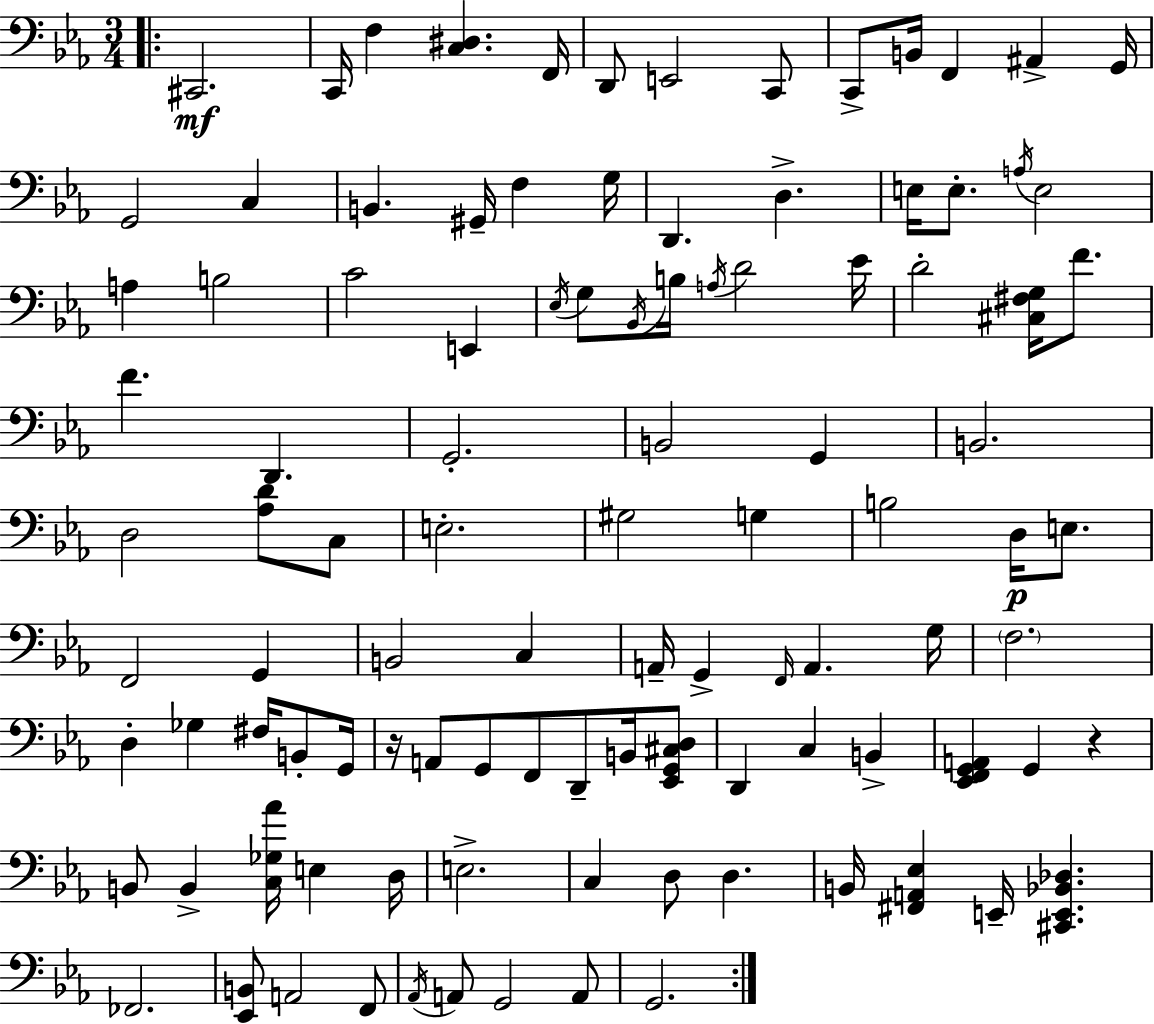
{
  \clef bass
  \numericTimeSignature
  \time 3/4
  \key ees \major
  \repeat volta 2 { \bar ".|:" cis,2.\mf | c,16 f4 <c dis>4. f,16 | d,8 e,2 c,8 | c,8-> b,16 f,4 ais,4-> g,16 | \break g,2 c4 | b,4. gis,16-- f4 g16 | d,4. d4.-> | e16 e8.-. \acciaccatura { a16 } e2 | \break a4 b2 | c'2 e,4 | \acciaccatura { ees16 } g8 \acciaccatura { bes,16 } b16 \acciaccatura { a16 } d'2 ees'16 | d'2-. <cis fis g>16 f'8. | \break f'4. d,4. | g,2.-. | b,2 g,4 | b,2. | \break d2 <aes d'>8 c8 | e2.-. | gis2 g4 | b2 d16\p e8. | \break f,2 g,4 | b,2 c4 | a,16-- g,4-> \grace { f,16 } a,4. g16 | \parenthesize f2. | \break d4-. ges4 fis16 b,8-. g,16 | r16 a,8 g,8 f,8 d,8-- b,16 <ees, g, cis d>8 | d,4 c4 b,4-> | <ees, f, g, a,>4 g,4 r4 | \break b,8 b,4-> <c ges aes'>16 e4 d16 | e2.-> | c4 d8 d4. | b,16 <fis, a, ees>4 e,16-- <cis, e, bes, des>4. | \break fes,2. | <ees, b,>8 a,2 f,8 | \acciaccatura { aes,16 } a,8 g,2 a,8 | g,2. | \break }
}